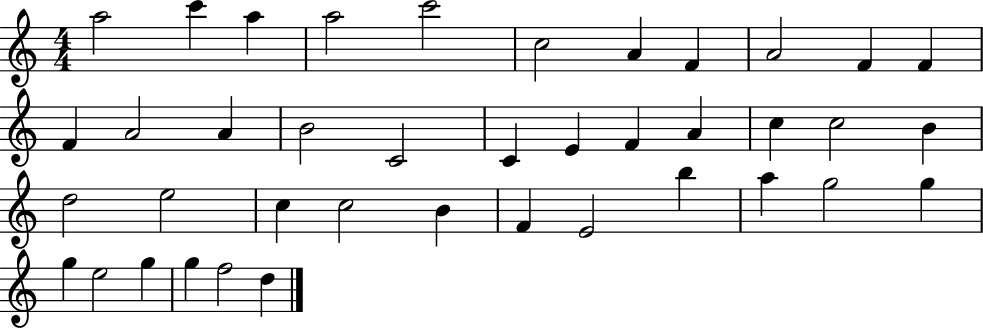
A5/h C6/q A5/q A5/h C6/h C5/h A4/q F4/q A4/h F4/q F4/q F4/q A4/h A4/q B4/h C4/h C4/q E4/q F4/q A4/q C5/q C5/h B4/q D5/h E5/h C5/q C5/h B4/q F4/q E4/h B5/q A5/q G5/h G5/q G5/q E5/h G5/q G5/q F5/h D5/q